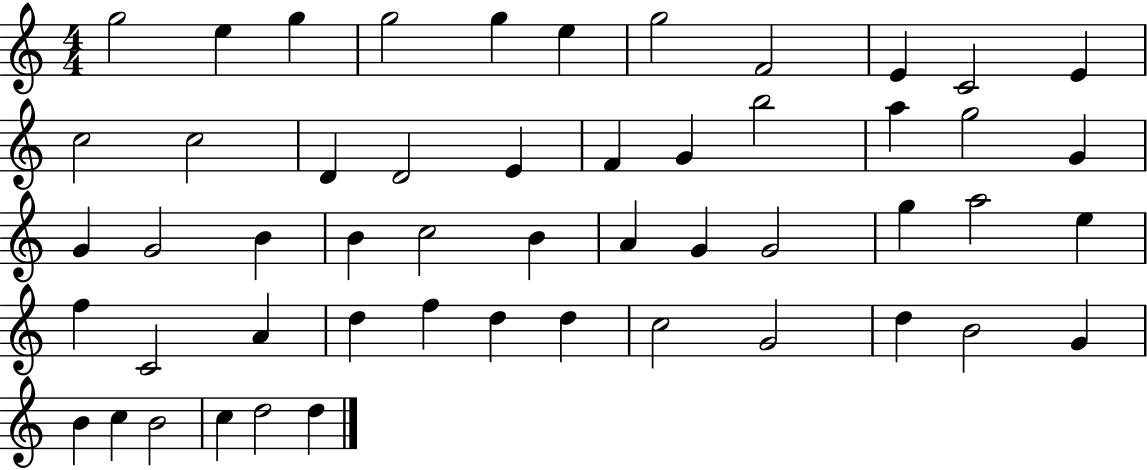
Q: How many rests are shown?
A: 0